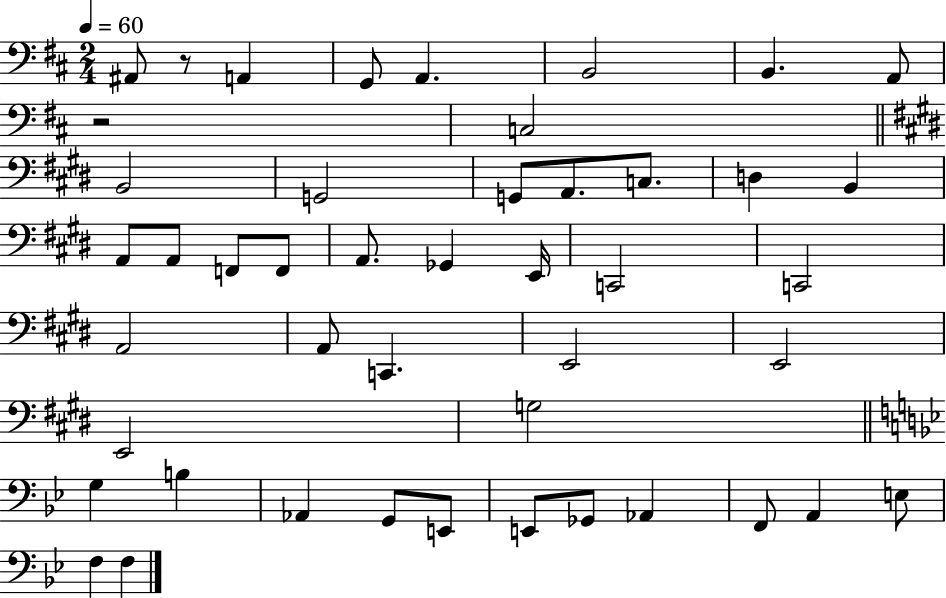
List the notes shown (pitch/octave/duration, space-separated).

A#2/e R/e A2/q G2/e A2/q. B2/h B2/q. A2/e R/h C3/h B2/h G2/h G2/e A2/e. C3/e. D3/q B2/q A2/e A2/e F2/e F2/e A2/e. Gb2/q E2/s C2/h C2/h A2/h A2/e C2/q. E2/h E2/h E2/h G3/h G3/q B3/q Ab2/q G2/e E2/e E2/e Gb2/e Ab2/q F2/e A2/q E3/e F3/q F3/q